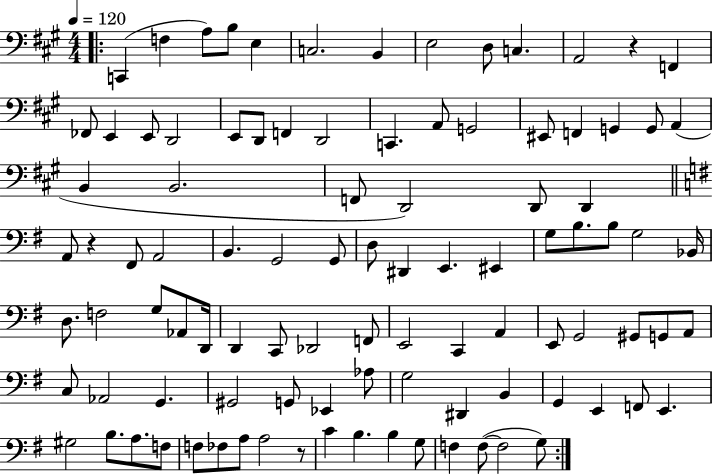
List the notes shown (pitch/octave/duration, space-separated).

C2/q F3/q A3/e B3/e E3/q C3/h. B2/q E3/h D3/e C3/q. A2/h R/q F2/q Fb2/e E2/q E2/e D2/h E2/e D2/e F2/q D2/h C2/q. A2/e G2/h E#2/e F2/q G2/q G2/e A2/q B2/q B2/h. F2/e D2/h D2/e D2/q A2/e R/q F#2/e A2/h B2/q. G2/h G2/e D3/e D#2/q E2/q. E#2/q G3/e B3/e. B3/e G3/h Bb2/s D3/e. F3/h G3/e Ab2/e D2/s D2/q C2/e Db2/h F2/e E2/h C2/q A2/q E2/e G2/h G#2/e G2/e A2/e C3/e Ab2/h G2/q. G#2/h G2/e Eb2/q Ab3/e G3/h D#2/q B2/q G2/q E2/q F2/e E2/q. G#3/h B3/e. A3/e. F3/e F3/e Fb3/e A3/e A3/h R/e C4/q B3/q. B3/q G3/e F3/q F3/e F3/h G3/e